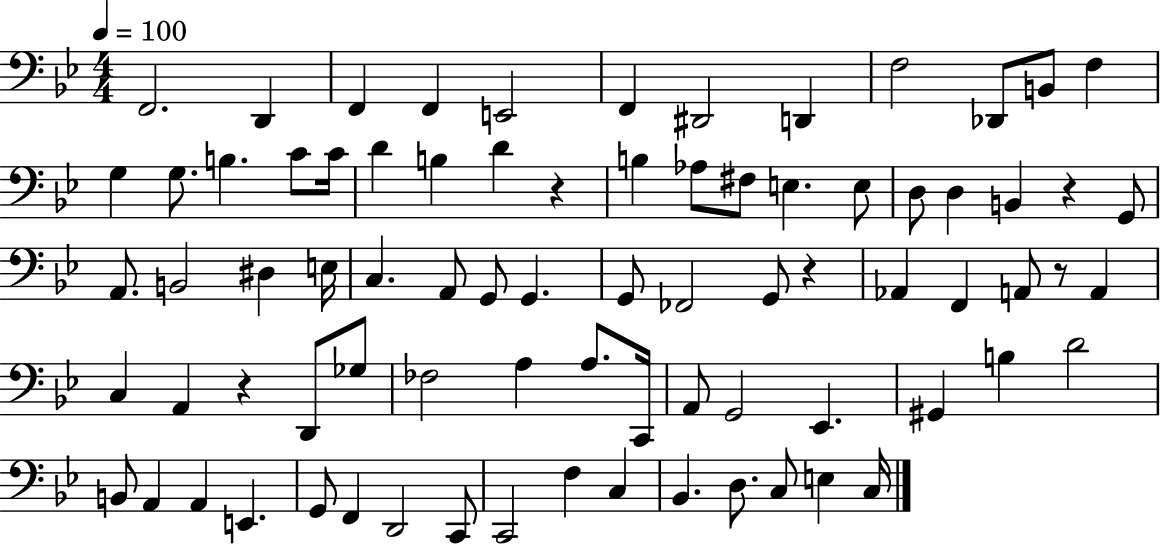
F2/h. D2/q F2/q F2/q E2/h F2/q D#2/h D2/q F3/h Db2/e B2/e F3/q G3/q G3/e. B3/q. C4/e C4/s D4/q B3/q D4/q R/q B3/q Ab3/e F#3/e E3/q. E3/e D3/e D3/q B2/q R/q G2/e A2/e. B2/h D#3/q E3/s C3/q. A2/e G2/e G2/q. G2/e Fb2/h G2/e R/q Ab2/q F2/q A2/e R/e A2/q C3/q A2/q R/q D2/e Gb3/e Fb3/h A3/q A3/e. C2/s A2/e G2/h Eb2/q. G#2/q B3/q D4/h B2/e A2/q A2/q E2/q. G2/e F2/q D2/h C2/e C2/h F3/q C3/q Bb2/q. D3/e. C3/e E3/q C3/s